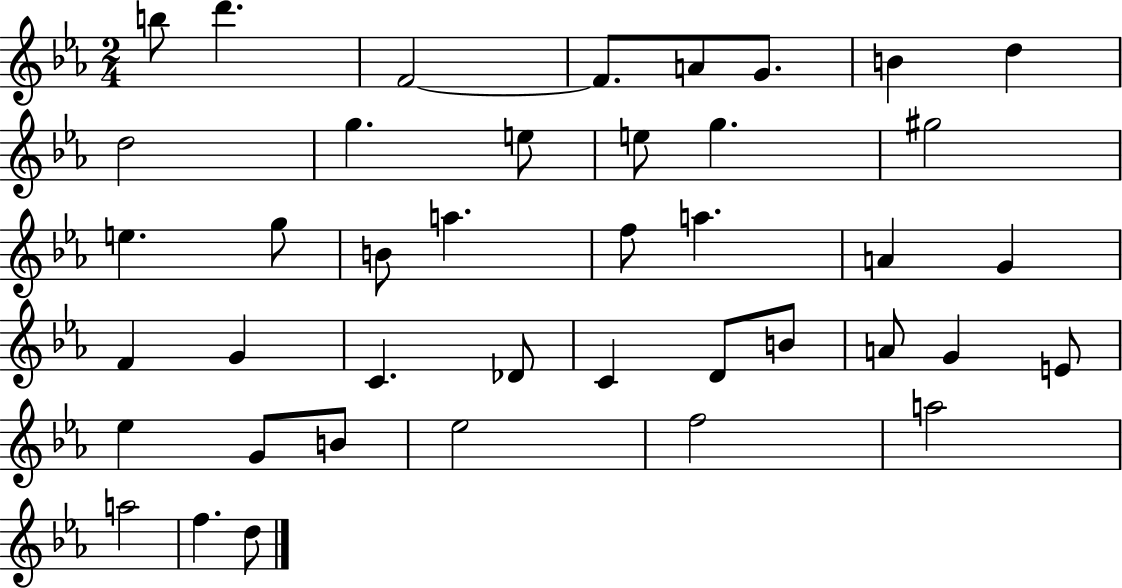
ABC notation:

X:1
T:
M:2/4
L:1/8
K:Eb
=b d'3 | F4- | F3/2 =A G3/2 | =B2 d2 |
d4 | g3 =e | =e g3 | ^g4 |
=e3 g | =B =a3 | f =a3 | =A2 G2 |
F2 G2 | C3 _D | C2 D =B | =A G2 =E |
e2 G =B | e4 | f4 | =a4 |
=a4 | f3 d |]